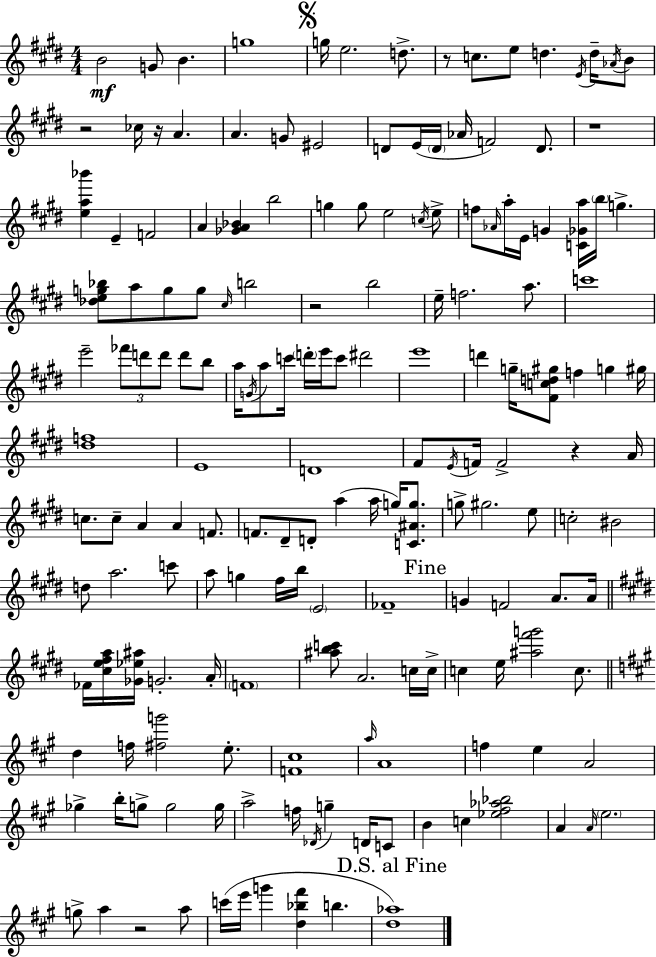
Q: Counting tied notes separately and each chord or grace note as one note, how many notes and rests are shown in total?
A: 171